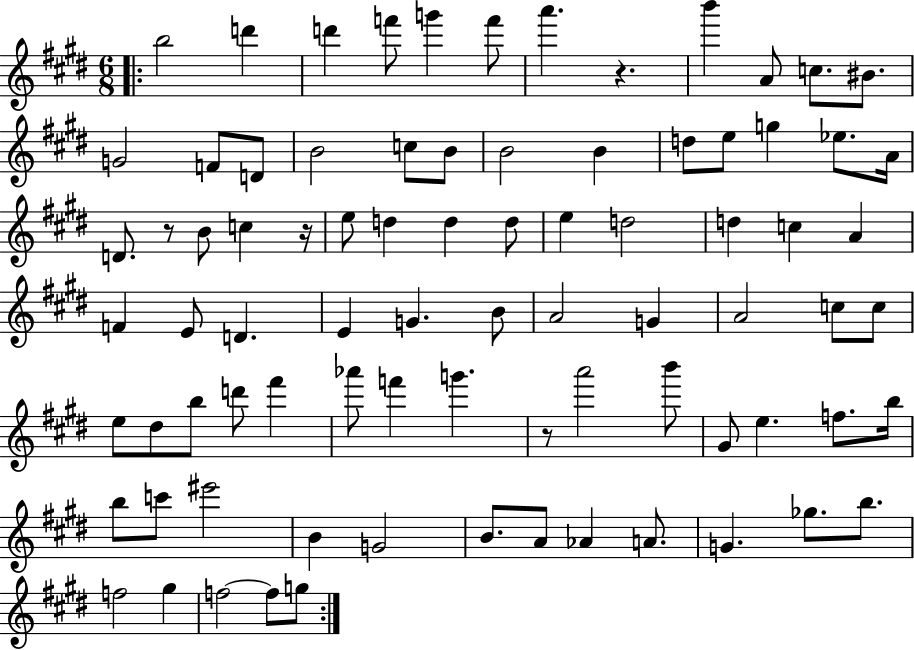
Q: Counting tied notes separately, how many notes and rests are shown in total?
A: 82